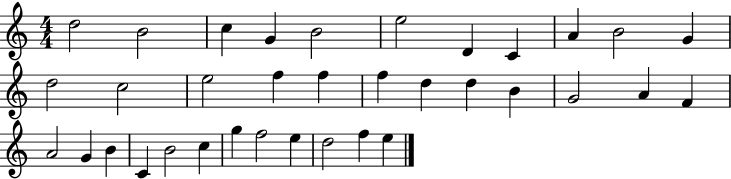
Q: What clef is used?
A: treble